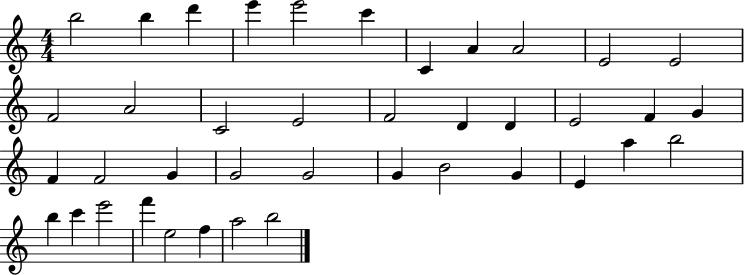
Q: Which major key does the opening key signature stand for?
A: C major